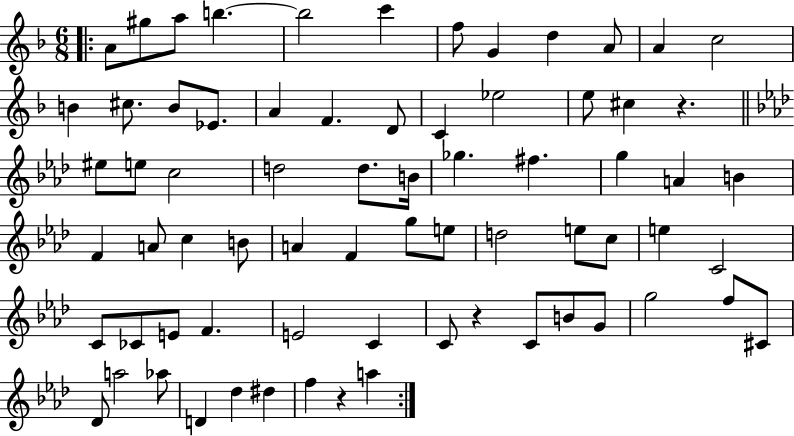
{
  \clef treble
  \numericTimeSignature
  \time 6/8
  \key f \major
  \repeat volta 2 { \bar ".|:" a'8 gis''8 a''8 b''4.~ | b''2 c'''4 | f''8 g'4 d''4 a'8 | a'4 c''2 | \break b'4 cis''8. b'8 ees'8. | a'4 f'4. d'8 | c'4 ees''2 | e''8 cis''4 r4. | \break \bar "||" \break \key f \minor eis''8 e''8 c''2 | d''2 d''8. b'16 | ges''4. fis''4. | g''4 a'4 b'4 | \break f'4 a'8 c''4 b'8 | a'4 f'4 g''8 e''8 | d''2 e''8 c''8 | e''4 c'2 | \break c'8 ces'8 e'8 f'4. | e'2 c'4 | c'8 r4 c'8 b'8 g'8 | g''2 f''8 cis'8 | \break des'8 a''2 aes''8 | d'4 des''4 dis''4 | f''4 r4 a''4 | }
}